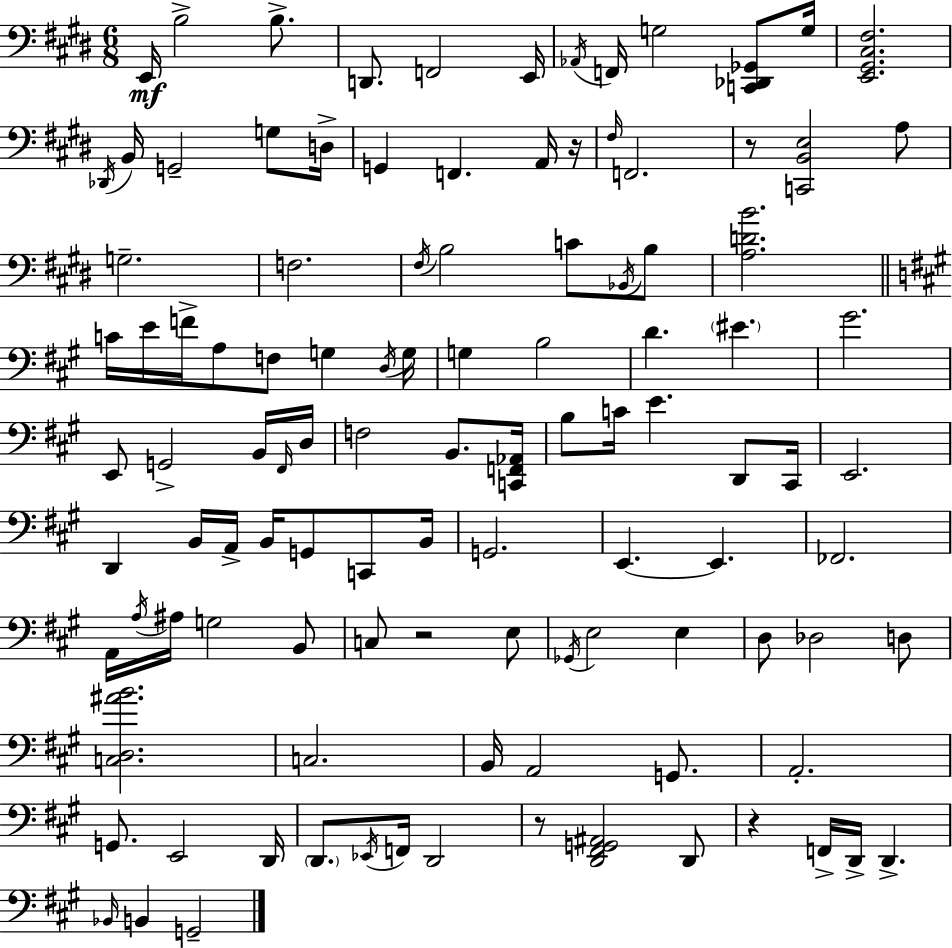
E2/s B3/h B3/e. D2/e. F2/h E2/s {Ab2/s} F2/s G3/h [C2,Db2,Gb2]/e G3/s [E2,G#2,C#3,F#3]/h. {Db2/s} B2/s G2/h G3/e D3/s G2/q F2/q. A2/s R/s {F#3/s} F2/h. R/e [C2,B2,E3]/h A3/e G3/h. F3/h. {F#3/s} B3/h C4/e {Bb2/s} B3/e [A3,D4,B4]/h. C4/s E4/s F4/s A3/e F3/e G3/q {D3/s} G3/s G3/q B3/h D4/q. E#4/q. G#4/h. E2/e G2/h B2/s {F#2/s} D3/s F3/h B2/e. [C2,F2,Ab2]/s B3/e C4/s E4/q. D2/e C#2/s E2/h. D2/q B2/s A2/s B2/s G2/e C2/e B2/s G2/h. E2/q. E2/q. Fb2/h. A2/s {A3/s} A#3/s G3/h B2/e C3/e R/h E3/e {Gb2/s} E3/h E3/q D3/e Db3/h D3/e [C3,D3,A#4,B4]/h. C3/h. B2/s A2/h G2/e. A2/h. G2/e. E2/h D2/s D2/e. {Eb2/s} F2/s D2/h R/e [D2,F#2,G2,A#2]/h D2/e R/q F2/s D2/s D2/q. {Bb2/s} B2/q G2/h